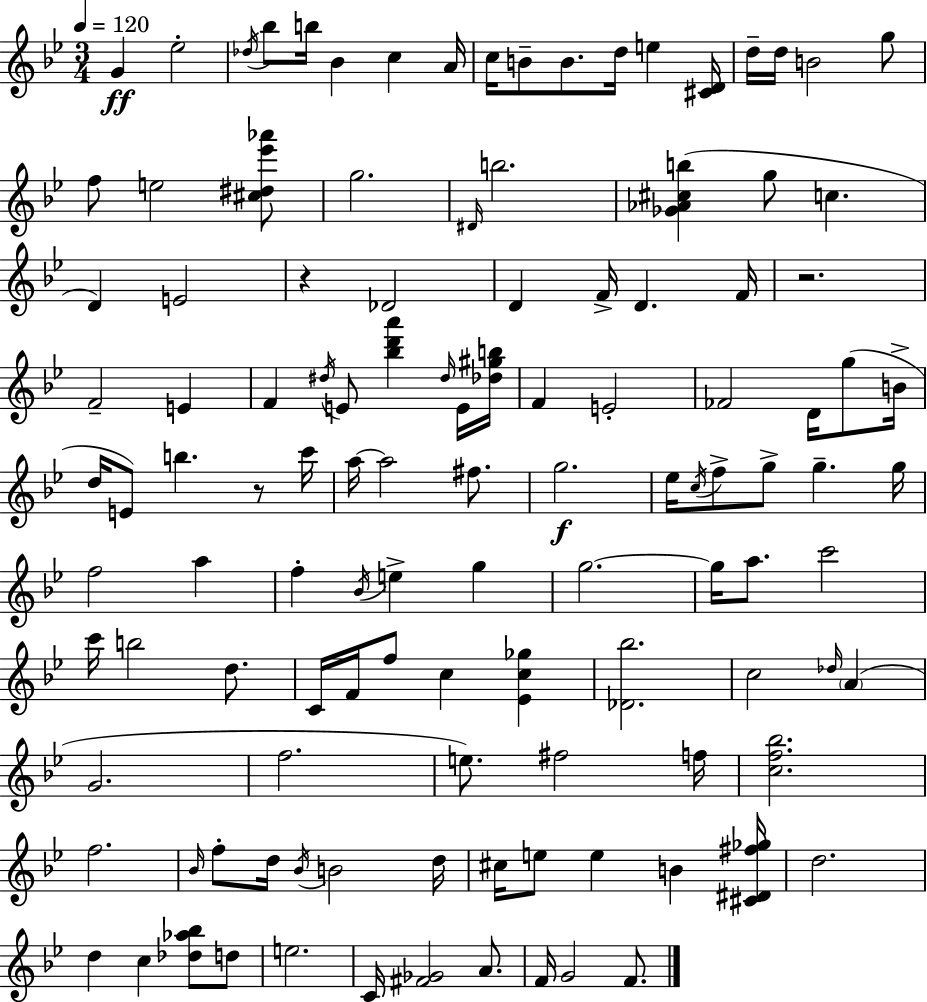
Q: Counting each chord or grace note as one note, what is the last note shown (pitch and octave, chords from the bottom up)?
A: F4